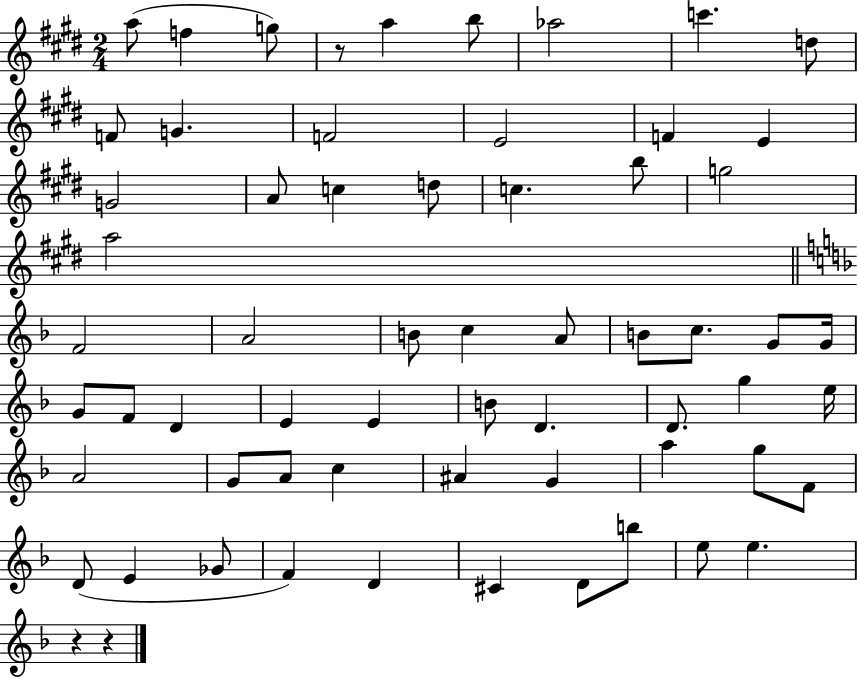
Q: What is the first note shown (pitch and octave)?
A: A5